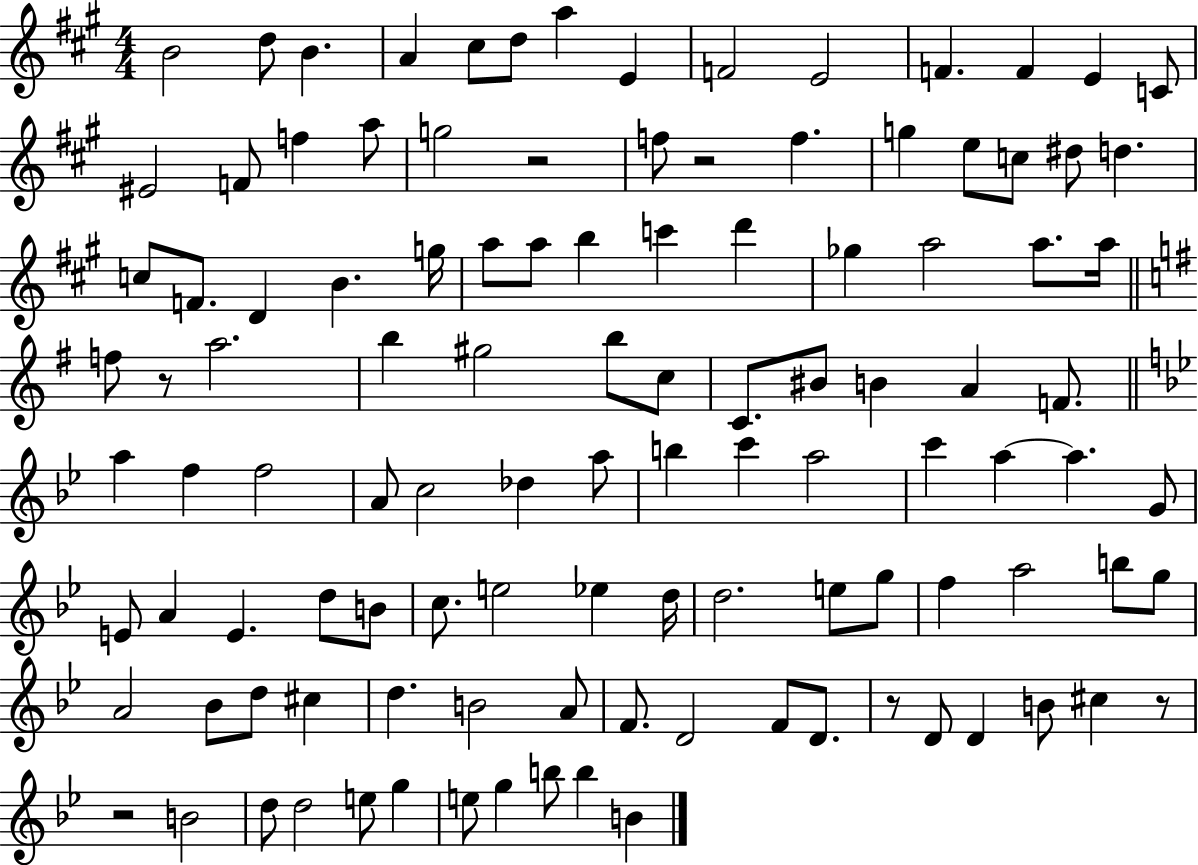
X:1
T:
M:4/4
L:1/8
K:A
B4 d B3 | A2 c d a2 E2 | =F4 E4 | =F3 =F2 E2 =C |
^E4 =F =f2 a | =g4 z4 | =f z4 =f3 | =g2 e =c ^d =d3 |
=c =F3/2 D2 B3 =g/2 | a a b2 =c'2 d'2 | _g2 a4 a3/2 a/2 ||
K:G
=f z a6 | b2 ^g4 b c | C3/2 ^B =B2 A2 =F3/2 ||
K:Bb
a2 f2 f4 | A c4 _d2 a | =b2 c'2 a4 | c'2 a2- a3 G |
=E A2 =E3 d =B | c3/2 =e4 _e2 d/2 | d6 =e g | f2 a4 =b g |
A4 B d ^c2 | d3 =B4 A | F3/2 D4 F D3/2 | z D D2 =B ^c2 z |
z4 =B4 | d d4 =e g2 | =e g2 =b =b2 =B2 |]